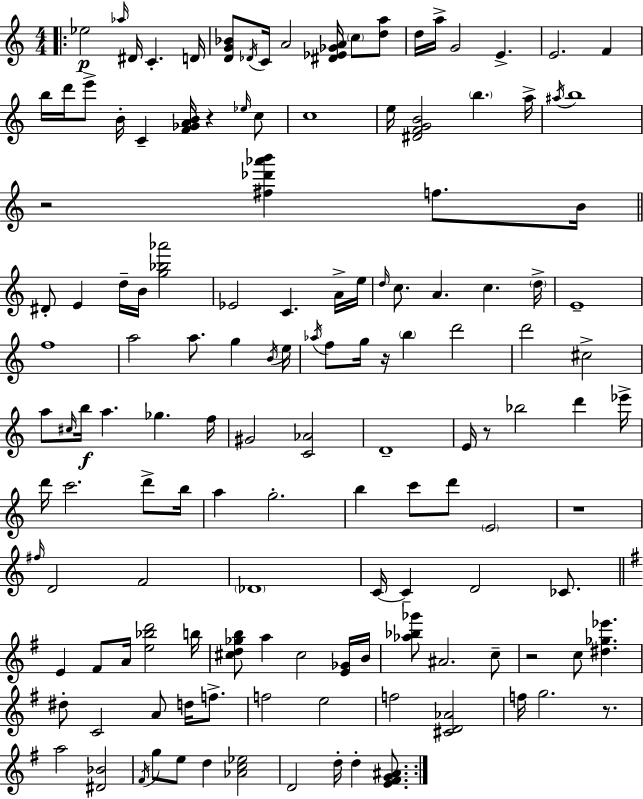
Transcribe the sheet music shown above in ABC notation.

X:1
T:
M:4/4
L:1/8
K:C
|: !p!_e4 {_a/2} ^D/2 .C3 =D/2 | [DG_B] {/_D/2} C/2 A4 [^D_E_GA]/2 c [=da] | d/2 !accent!a/2 G4 !accent!E3 | E6 F2 |
b/2 d'/2 !accent!e' .B/2 !tenuto!C2 [F_GAB]/2 z2 {_e/2} c | c8 | e/2 [^DFGB]4 b3 !accent!a/2 | {/^a/2} b8 |
z4 [^f_d'_a'b']2 =f3/2 B/2 ||
K:C
.^D E2 !tenuto!=d/2 B/2 [g_b_a']4 | _E4 C3 !accent!A/2 =e/2 | {d/2} c3/2 A3 c3 !accent!d/2 | !tenuto!E8 |
f8 | a4 a3/2 g2 {/B/2} e/2 | {/_a/2} f g/2 z/2 b2 d'4 | d'4 !accent!^c4 |
a {^c/2} !f!b/2 a3 _g3 f/2 | ^G4 [C_A]4 | !tenuto!D8 | E/2 z _b4 d'2 !accent!_e'/2 |
d'/2 c'6 !accent!d' b/2 | a2 .g6 | b2 c' d' E4 | z8 |
{^f/2} D4 =F4 | _D8 | C/2- !tenuto!C2 D4 _C3/2 ||
K:G
E2 F A/2 [e_bd']4 =b/2 | [^cd_gb] a2 ^c4 [E_G]/2 B/2 | [_a_b_g'] ^A6 !tenuto!c | z4 c [^d_g_e']3 |
.^d C4 A =d/2 !accent!=f3/2 | =f4 e4 | =f4 [^CD_A]4 | =f/2 g6 z3/2 |
a4 [^D_B]4 | {/F/2} g e d2 [_Ac_e]4 | D4 .d/2 .d2 [EFG^A]3/2 :|